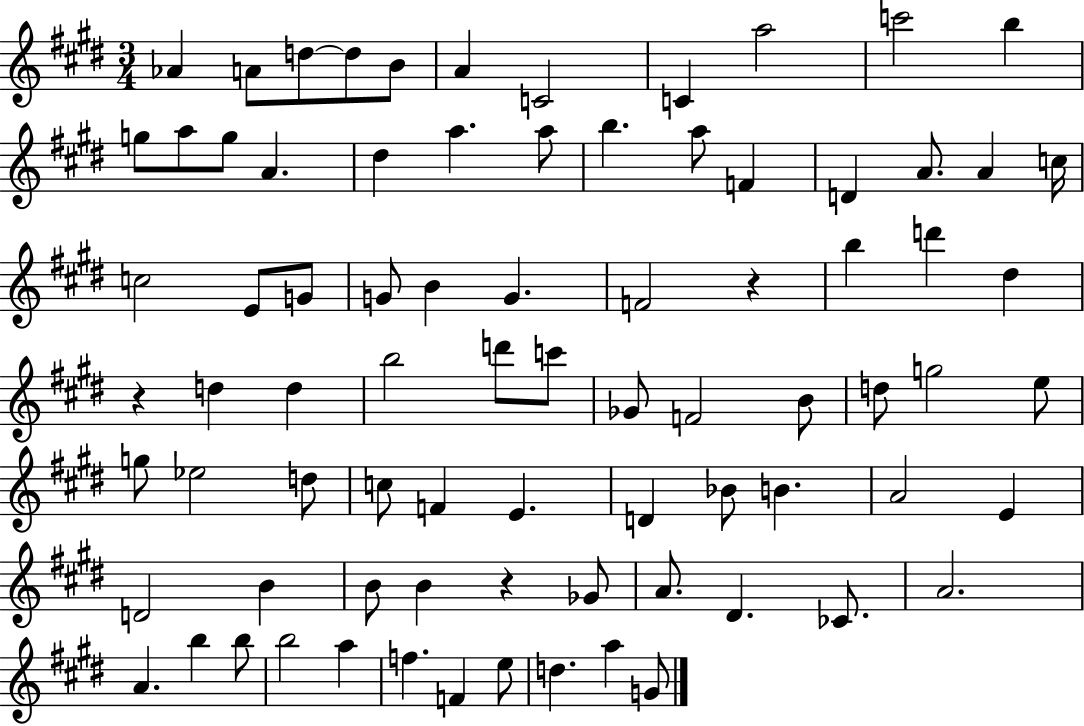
{
  \clef treble
  \numericTimeSignature
  \time 3/4
  \key e \major
  aes'4 a'8 d''8~ d''8 b'8 | a'4 c'2 | c'4 a''2 | c'''2 b''4 | \break g''8 a''8 g''8 a'4. | dis''4 a''4. a''8 | b''4. a''8 f'4 | d'4 a'8. a'4 c''16 | \break c''2 e'8 g'8 | g'8 b'4 g'4. | f'2 r4 | b''4 d'''4 dis''4 | \break r4 d''4 d''4 | b''2 d'''8 c'''8 | ges'8 f'2 b'8 | d''8 g''2 e''8 | \break g''8 ees''2 d''8 | c''8 f'4 e'4. | d'4 bes'8 b'4. | a'2 e'4 | \break d'2 b'4 | b'8 b'4 r4 ges'8 | a'8. dis'4. ces'8. | a'2. | \break a'4. b''4 b''8 | b''2 a''4 | f''4. f'4 e''8 | d''4. a''4 g'8 | \break \bar "|."
}